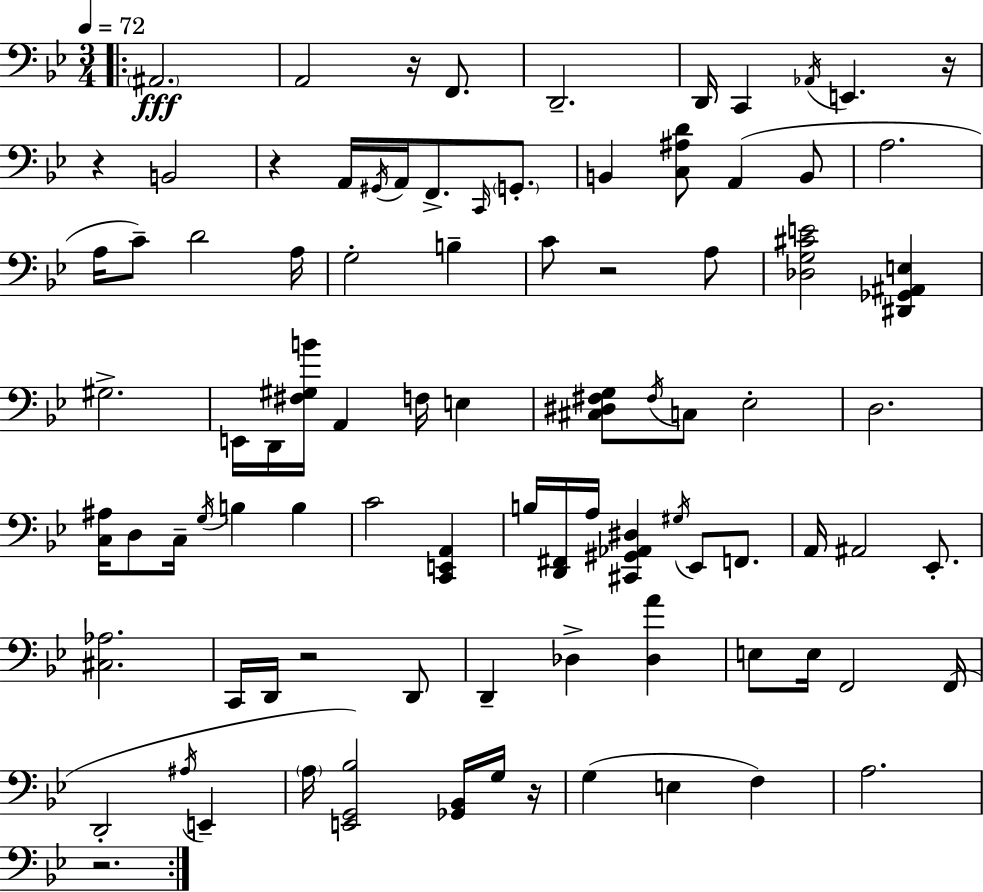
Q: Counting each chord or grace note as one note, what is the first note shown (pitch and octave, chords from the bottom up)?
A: A#2